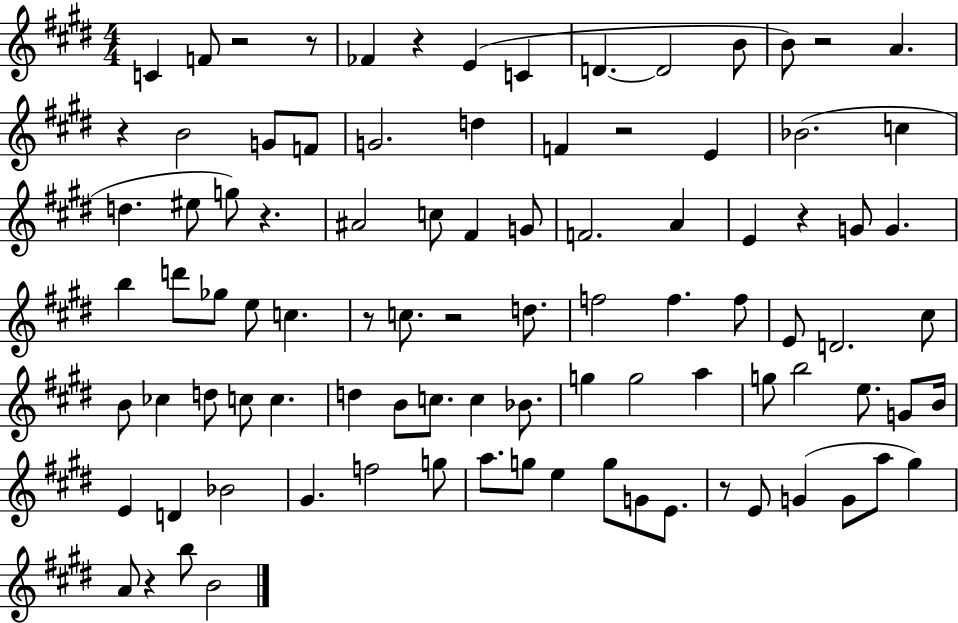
{
  \clef treble
  \numericTimeSignature
  \time 4/4
  \key e \major
  c'4 f'8 r2 r8 | fes'4 r4 e'4( c'4 | d'4.~ d'2 b'8 | b'8) r2 a'4. | \break r4 b'2 g'8 f'8 | g'2. d''4 | f'4 r2 e'4 | bes'2.( c''4 | \break d''4. eis''8 g''8) r4. | ais'2 c''8 fis'4 g'8 | f'2. a'4 | e'4 r4 g'8 g'4. | \break b''4 d'''8 ges''8 e''8 c''4. | r8 c''8. r2 d''8. | f''2 f''4. f''8 | e'8 d'2. cis''8 | \break b'8 ces''4 d''8 c''8 c''4. | d''4 b'8 c''8. c''4 bes'8. | g''4 g''2 a''4 | g''8 b''2 e''8. g'8 b'16 | \break e'4 d'4 bes'2 | gis'4. f''2 g''8 | a''8. g''8 e''4 g''8 g'8 e'8. | r8 e'8 g'4( g'8 a''8 gis''4) | \break a'8 r4 b''8 b'2 | \bar "|."
}